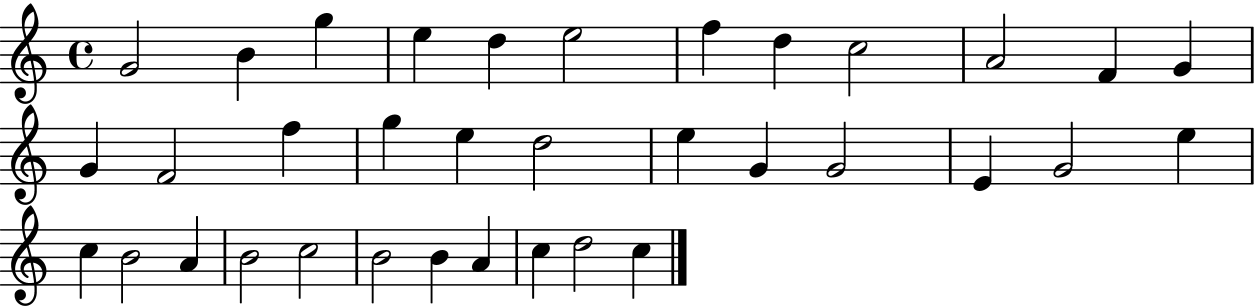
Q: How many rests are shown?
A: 0